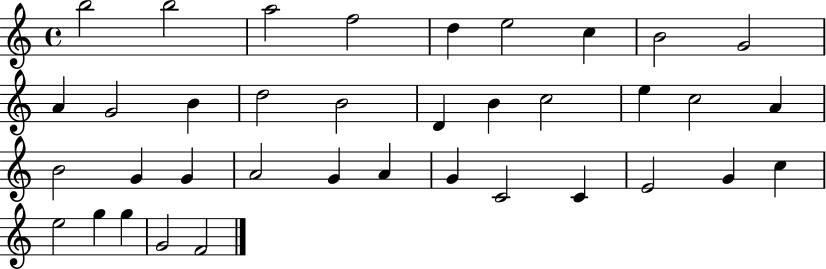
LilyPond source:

{
  \clef treble
  \time 4/4
  \defaultTimeSignature
  \key c \major
  b''2 b''2 | a''2 f''2 | d''4 e''2 c''4 | b'2 g'2 | \break a'4 g'2 b'4 | d''2 b'2 | d'4 b'4 c''2 | e''4 c''2 a'4 | \break b'2 g'4 g'4 | a'2 g'4 a'4 | g'4 c'2 c'4 | e'2 g'4 c''4 | \break e''2 g''4 g''4 | g'2 f'2 | \bar "|."
}